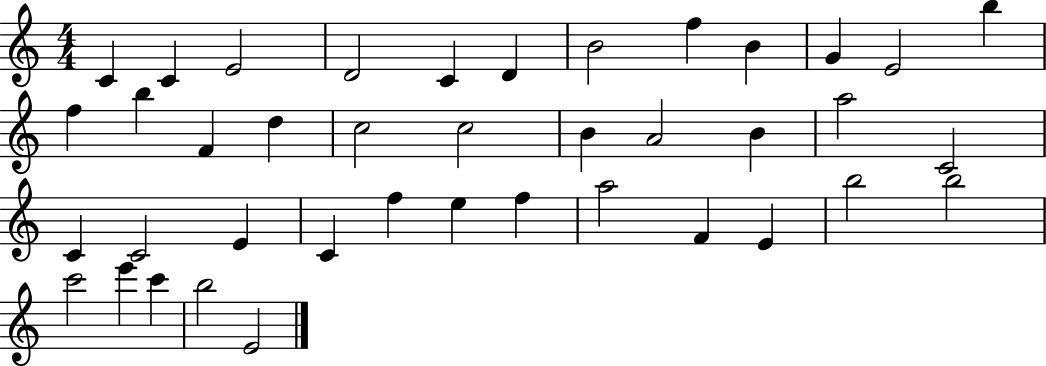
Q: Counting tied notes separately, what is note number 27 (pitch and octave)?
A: C4